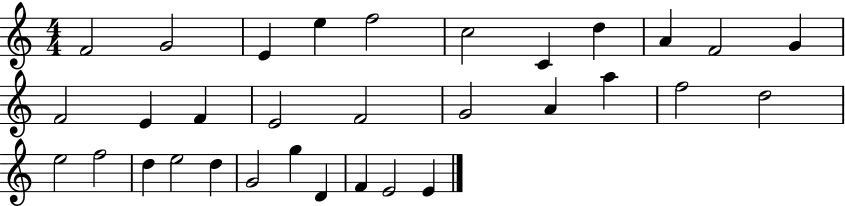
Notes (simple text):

F4/h G4/h E4/q E5/q F5/h C5/h C4/q D5/q A4/q F4/h G4/q F4/h E4/q F4/q E4/h F4/h G4/h A4/q A5/q F5/h D5/h E5/h F5/h D5/q E5/h D5/q G4/h G5/q D4/q F4/q E4/h E4/q